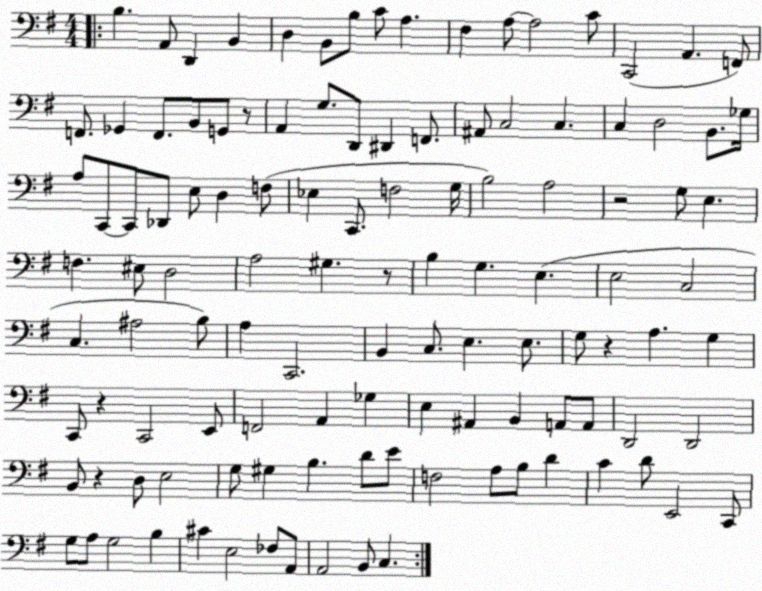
X:1
T:
M:4/4
L:1/8
K:G clef=bass
|: B,3 A,, D,,2 B,,2 | D,2 B,, B, C A,3 | F,2 A,- A,4 C | (C,,4 A,,3 =F,,) |
=F,,3/2 _G,,2 =F,,3/2 B,, =G,, z | A,,2 G,3/2 D,, ^D,,2 =F,,3/2 | ^A,, C,4 C,3 | C,2 D,4 B,,3/2 _G,/2 |
A, C,,- C,, _D,, E, =D,2 (=F, | _E,2 C,,3/2 =F,4 G,/2 | B,4) A,4 | z4 G, E,3 |
=F,3 ^E, D,4 | A,4 ^G,3 z | B,2 G,3 (E,3 | E,4 C,4 |
C,3 ^A,4 B,) | A,2 C,,6 | B,,2 C,3/2 E,3 E,3/2 | G, z2 A,3 G,2 |
C,, z2 C,,4 E,, | =F,,4 A,,2 _G,2 | E,2 ^A,,2 B,,2 =A,, =A,, | D,,4 D,,4 |
B,, z2 D, E,4 | G, ^G,2 B,3 D E | =F,4 A, B, D2 | C2 D E,,4 C,, |
G, A, G,4 B,2 | ^C2 E,4 _F, A,, | A,,4 B,, C,3 :|